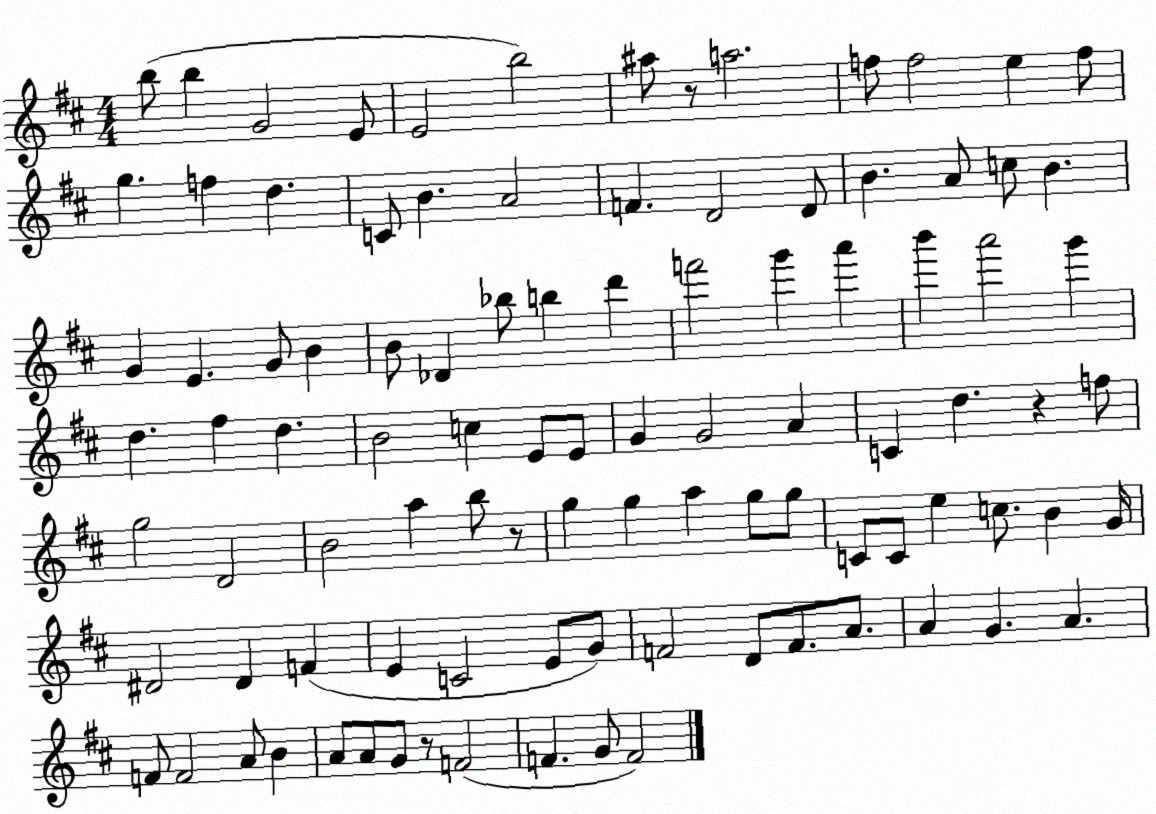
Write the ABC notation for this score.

X:1
T:
M:4/4
L:1/8
K:D
(b b2 G4 E | E4 b4) | ^a z =a6 | =f =f4 e2 =f |
g3 =f2 d3 | =C B3 A4 | =F3 D4 D | B3 A =c B3 |
G2 E3 G B2 | B _D2 _b =b2 =d'2 | =f'4 g'2 a'2 | b'2 a'4 g'2 |
d3 f2 d3 | B4 =c2 E E | G2 G4 A2 | =C2 d3 z2 =f |
g4 D4 | B4 a2 b z | g2 g2 a2 g g | =C =C e2 =c3/2 B2 G/2 |
^D4 ^D2 (=F2 | E2 =C4 E G) | =F4 D =F3/2 A3/2 | A2 G3 A3 |
=F =F4 A B2 | A A G z (=F4 | =F3 G =F4) |]